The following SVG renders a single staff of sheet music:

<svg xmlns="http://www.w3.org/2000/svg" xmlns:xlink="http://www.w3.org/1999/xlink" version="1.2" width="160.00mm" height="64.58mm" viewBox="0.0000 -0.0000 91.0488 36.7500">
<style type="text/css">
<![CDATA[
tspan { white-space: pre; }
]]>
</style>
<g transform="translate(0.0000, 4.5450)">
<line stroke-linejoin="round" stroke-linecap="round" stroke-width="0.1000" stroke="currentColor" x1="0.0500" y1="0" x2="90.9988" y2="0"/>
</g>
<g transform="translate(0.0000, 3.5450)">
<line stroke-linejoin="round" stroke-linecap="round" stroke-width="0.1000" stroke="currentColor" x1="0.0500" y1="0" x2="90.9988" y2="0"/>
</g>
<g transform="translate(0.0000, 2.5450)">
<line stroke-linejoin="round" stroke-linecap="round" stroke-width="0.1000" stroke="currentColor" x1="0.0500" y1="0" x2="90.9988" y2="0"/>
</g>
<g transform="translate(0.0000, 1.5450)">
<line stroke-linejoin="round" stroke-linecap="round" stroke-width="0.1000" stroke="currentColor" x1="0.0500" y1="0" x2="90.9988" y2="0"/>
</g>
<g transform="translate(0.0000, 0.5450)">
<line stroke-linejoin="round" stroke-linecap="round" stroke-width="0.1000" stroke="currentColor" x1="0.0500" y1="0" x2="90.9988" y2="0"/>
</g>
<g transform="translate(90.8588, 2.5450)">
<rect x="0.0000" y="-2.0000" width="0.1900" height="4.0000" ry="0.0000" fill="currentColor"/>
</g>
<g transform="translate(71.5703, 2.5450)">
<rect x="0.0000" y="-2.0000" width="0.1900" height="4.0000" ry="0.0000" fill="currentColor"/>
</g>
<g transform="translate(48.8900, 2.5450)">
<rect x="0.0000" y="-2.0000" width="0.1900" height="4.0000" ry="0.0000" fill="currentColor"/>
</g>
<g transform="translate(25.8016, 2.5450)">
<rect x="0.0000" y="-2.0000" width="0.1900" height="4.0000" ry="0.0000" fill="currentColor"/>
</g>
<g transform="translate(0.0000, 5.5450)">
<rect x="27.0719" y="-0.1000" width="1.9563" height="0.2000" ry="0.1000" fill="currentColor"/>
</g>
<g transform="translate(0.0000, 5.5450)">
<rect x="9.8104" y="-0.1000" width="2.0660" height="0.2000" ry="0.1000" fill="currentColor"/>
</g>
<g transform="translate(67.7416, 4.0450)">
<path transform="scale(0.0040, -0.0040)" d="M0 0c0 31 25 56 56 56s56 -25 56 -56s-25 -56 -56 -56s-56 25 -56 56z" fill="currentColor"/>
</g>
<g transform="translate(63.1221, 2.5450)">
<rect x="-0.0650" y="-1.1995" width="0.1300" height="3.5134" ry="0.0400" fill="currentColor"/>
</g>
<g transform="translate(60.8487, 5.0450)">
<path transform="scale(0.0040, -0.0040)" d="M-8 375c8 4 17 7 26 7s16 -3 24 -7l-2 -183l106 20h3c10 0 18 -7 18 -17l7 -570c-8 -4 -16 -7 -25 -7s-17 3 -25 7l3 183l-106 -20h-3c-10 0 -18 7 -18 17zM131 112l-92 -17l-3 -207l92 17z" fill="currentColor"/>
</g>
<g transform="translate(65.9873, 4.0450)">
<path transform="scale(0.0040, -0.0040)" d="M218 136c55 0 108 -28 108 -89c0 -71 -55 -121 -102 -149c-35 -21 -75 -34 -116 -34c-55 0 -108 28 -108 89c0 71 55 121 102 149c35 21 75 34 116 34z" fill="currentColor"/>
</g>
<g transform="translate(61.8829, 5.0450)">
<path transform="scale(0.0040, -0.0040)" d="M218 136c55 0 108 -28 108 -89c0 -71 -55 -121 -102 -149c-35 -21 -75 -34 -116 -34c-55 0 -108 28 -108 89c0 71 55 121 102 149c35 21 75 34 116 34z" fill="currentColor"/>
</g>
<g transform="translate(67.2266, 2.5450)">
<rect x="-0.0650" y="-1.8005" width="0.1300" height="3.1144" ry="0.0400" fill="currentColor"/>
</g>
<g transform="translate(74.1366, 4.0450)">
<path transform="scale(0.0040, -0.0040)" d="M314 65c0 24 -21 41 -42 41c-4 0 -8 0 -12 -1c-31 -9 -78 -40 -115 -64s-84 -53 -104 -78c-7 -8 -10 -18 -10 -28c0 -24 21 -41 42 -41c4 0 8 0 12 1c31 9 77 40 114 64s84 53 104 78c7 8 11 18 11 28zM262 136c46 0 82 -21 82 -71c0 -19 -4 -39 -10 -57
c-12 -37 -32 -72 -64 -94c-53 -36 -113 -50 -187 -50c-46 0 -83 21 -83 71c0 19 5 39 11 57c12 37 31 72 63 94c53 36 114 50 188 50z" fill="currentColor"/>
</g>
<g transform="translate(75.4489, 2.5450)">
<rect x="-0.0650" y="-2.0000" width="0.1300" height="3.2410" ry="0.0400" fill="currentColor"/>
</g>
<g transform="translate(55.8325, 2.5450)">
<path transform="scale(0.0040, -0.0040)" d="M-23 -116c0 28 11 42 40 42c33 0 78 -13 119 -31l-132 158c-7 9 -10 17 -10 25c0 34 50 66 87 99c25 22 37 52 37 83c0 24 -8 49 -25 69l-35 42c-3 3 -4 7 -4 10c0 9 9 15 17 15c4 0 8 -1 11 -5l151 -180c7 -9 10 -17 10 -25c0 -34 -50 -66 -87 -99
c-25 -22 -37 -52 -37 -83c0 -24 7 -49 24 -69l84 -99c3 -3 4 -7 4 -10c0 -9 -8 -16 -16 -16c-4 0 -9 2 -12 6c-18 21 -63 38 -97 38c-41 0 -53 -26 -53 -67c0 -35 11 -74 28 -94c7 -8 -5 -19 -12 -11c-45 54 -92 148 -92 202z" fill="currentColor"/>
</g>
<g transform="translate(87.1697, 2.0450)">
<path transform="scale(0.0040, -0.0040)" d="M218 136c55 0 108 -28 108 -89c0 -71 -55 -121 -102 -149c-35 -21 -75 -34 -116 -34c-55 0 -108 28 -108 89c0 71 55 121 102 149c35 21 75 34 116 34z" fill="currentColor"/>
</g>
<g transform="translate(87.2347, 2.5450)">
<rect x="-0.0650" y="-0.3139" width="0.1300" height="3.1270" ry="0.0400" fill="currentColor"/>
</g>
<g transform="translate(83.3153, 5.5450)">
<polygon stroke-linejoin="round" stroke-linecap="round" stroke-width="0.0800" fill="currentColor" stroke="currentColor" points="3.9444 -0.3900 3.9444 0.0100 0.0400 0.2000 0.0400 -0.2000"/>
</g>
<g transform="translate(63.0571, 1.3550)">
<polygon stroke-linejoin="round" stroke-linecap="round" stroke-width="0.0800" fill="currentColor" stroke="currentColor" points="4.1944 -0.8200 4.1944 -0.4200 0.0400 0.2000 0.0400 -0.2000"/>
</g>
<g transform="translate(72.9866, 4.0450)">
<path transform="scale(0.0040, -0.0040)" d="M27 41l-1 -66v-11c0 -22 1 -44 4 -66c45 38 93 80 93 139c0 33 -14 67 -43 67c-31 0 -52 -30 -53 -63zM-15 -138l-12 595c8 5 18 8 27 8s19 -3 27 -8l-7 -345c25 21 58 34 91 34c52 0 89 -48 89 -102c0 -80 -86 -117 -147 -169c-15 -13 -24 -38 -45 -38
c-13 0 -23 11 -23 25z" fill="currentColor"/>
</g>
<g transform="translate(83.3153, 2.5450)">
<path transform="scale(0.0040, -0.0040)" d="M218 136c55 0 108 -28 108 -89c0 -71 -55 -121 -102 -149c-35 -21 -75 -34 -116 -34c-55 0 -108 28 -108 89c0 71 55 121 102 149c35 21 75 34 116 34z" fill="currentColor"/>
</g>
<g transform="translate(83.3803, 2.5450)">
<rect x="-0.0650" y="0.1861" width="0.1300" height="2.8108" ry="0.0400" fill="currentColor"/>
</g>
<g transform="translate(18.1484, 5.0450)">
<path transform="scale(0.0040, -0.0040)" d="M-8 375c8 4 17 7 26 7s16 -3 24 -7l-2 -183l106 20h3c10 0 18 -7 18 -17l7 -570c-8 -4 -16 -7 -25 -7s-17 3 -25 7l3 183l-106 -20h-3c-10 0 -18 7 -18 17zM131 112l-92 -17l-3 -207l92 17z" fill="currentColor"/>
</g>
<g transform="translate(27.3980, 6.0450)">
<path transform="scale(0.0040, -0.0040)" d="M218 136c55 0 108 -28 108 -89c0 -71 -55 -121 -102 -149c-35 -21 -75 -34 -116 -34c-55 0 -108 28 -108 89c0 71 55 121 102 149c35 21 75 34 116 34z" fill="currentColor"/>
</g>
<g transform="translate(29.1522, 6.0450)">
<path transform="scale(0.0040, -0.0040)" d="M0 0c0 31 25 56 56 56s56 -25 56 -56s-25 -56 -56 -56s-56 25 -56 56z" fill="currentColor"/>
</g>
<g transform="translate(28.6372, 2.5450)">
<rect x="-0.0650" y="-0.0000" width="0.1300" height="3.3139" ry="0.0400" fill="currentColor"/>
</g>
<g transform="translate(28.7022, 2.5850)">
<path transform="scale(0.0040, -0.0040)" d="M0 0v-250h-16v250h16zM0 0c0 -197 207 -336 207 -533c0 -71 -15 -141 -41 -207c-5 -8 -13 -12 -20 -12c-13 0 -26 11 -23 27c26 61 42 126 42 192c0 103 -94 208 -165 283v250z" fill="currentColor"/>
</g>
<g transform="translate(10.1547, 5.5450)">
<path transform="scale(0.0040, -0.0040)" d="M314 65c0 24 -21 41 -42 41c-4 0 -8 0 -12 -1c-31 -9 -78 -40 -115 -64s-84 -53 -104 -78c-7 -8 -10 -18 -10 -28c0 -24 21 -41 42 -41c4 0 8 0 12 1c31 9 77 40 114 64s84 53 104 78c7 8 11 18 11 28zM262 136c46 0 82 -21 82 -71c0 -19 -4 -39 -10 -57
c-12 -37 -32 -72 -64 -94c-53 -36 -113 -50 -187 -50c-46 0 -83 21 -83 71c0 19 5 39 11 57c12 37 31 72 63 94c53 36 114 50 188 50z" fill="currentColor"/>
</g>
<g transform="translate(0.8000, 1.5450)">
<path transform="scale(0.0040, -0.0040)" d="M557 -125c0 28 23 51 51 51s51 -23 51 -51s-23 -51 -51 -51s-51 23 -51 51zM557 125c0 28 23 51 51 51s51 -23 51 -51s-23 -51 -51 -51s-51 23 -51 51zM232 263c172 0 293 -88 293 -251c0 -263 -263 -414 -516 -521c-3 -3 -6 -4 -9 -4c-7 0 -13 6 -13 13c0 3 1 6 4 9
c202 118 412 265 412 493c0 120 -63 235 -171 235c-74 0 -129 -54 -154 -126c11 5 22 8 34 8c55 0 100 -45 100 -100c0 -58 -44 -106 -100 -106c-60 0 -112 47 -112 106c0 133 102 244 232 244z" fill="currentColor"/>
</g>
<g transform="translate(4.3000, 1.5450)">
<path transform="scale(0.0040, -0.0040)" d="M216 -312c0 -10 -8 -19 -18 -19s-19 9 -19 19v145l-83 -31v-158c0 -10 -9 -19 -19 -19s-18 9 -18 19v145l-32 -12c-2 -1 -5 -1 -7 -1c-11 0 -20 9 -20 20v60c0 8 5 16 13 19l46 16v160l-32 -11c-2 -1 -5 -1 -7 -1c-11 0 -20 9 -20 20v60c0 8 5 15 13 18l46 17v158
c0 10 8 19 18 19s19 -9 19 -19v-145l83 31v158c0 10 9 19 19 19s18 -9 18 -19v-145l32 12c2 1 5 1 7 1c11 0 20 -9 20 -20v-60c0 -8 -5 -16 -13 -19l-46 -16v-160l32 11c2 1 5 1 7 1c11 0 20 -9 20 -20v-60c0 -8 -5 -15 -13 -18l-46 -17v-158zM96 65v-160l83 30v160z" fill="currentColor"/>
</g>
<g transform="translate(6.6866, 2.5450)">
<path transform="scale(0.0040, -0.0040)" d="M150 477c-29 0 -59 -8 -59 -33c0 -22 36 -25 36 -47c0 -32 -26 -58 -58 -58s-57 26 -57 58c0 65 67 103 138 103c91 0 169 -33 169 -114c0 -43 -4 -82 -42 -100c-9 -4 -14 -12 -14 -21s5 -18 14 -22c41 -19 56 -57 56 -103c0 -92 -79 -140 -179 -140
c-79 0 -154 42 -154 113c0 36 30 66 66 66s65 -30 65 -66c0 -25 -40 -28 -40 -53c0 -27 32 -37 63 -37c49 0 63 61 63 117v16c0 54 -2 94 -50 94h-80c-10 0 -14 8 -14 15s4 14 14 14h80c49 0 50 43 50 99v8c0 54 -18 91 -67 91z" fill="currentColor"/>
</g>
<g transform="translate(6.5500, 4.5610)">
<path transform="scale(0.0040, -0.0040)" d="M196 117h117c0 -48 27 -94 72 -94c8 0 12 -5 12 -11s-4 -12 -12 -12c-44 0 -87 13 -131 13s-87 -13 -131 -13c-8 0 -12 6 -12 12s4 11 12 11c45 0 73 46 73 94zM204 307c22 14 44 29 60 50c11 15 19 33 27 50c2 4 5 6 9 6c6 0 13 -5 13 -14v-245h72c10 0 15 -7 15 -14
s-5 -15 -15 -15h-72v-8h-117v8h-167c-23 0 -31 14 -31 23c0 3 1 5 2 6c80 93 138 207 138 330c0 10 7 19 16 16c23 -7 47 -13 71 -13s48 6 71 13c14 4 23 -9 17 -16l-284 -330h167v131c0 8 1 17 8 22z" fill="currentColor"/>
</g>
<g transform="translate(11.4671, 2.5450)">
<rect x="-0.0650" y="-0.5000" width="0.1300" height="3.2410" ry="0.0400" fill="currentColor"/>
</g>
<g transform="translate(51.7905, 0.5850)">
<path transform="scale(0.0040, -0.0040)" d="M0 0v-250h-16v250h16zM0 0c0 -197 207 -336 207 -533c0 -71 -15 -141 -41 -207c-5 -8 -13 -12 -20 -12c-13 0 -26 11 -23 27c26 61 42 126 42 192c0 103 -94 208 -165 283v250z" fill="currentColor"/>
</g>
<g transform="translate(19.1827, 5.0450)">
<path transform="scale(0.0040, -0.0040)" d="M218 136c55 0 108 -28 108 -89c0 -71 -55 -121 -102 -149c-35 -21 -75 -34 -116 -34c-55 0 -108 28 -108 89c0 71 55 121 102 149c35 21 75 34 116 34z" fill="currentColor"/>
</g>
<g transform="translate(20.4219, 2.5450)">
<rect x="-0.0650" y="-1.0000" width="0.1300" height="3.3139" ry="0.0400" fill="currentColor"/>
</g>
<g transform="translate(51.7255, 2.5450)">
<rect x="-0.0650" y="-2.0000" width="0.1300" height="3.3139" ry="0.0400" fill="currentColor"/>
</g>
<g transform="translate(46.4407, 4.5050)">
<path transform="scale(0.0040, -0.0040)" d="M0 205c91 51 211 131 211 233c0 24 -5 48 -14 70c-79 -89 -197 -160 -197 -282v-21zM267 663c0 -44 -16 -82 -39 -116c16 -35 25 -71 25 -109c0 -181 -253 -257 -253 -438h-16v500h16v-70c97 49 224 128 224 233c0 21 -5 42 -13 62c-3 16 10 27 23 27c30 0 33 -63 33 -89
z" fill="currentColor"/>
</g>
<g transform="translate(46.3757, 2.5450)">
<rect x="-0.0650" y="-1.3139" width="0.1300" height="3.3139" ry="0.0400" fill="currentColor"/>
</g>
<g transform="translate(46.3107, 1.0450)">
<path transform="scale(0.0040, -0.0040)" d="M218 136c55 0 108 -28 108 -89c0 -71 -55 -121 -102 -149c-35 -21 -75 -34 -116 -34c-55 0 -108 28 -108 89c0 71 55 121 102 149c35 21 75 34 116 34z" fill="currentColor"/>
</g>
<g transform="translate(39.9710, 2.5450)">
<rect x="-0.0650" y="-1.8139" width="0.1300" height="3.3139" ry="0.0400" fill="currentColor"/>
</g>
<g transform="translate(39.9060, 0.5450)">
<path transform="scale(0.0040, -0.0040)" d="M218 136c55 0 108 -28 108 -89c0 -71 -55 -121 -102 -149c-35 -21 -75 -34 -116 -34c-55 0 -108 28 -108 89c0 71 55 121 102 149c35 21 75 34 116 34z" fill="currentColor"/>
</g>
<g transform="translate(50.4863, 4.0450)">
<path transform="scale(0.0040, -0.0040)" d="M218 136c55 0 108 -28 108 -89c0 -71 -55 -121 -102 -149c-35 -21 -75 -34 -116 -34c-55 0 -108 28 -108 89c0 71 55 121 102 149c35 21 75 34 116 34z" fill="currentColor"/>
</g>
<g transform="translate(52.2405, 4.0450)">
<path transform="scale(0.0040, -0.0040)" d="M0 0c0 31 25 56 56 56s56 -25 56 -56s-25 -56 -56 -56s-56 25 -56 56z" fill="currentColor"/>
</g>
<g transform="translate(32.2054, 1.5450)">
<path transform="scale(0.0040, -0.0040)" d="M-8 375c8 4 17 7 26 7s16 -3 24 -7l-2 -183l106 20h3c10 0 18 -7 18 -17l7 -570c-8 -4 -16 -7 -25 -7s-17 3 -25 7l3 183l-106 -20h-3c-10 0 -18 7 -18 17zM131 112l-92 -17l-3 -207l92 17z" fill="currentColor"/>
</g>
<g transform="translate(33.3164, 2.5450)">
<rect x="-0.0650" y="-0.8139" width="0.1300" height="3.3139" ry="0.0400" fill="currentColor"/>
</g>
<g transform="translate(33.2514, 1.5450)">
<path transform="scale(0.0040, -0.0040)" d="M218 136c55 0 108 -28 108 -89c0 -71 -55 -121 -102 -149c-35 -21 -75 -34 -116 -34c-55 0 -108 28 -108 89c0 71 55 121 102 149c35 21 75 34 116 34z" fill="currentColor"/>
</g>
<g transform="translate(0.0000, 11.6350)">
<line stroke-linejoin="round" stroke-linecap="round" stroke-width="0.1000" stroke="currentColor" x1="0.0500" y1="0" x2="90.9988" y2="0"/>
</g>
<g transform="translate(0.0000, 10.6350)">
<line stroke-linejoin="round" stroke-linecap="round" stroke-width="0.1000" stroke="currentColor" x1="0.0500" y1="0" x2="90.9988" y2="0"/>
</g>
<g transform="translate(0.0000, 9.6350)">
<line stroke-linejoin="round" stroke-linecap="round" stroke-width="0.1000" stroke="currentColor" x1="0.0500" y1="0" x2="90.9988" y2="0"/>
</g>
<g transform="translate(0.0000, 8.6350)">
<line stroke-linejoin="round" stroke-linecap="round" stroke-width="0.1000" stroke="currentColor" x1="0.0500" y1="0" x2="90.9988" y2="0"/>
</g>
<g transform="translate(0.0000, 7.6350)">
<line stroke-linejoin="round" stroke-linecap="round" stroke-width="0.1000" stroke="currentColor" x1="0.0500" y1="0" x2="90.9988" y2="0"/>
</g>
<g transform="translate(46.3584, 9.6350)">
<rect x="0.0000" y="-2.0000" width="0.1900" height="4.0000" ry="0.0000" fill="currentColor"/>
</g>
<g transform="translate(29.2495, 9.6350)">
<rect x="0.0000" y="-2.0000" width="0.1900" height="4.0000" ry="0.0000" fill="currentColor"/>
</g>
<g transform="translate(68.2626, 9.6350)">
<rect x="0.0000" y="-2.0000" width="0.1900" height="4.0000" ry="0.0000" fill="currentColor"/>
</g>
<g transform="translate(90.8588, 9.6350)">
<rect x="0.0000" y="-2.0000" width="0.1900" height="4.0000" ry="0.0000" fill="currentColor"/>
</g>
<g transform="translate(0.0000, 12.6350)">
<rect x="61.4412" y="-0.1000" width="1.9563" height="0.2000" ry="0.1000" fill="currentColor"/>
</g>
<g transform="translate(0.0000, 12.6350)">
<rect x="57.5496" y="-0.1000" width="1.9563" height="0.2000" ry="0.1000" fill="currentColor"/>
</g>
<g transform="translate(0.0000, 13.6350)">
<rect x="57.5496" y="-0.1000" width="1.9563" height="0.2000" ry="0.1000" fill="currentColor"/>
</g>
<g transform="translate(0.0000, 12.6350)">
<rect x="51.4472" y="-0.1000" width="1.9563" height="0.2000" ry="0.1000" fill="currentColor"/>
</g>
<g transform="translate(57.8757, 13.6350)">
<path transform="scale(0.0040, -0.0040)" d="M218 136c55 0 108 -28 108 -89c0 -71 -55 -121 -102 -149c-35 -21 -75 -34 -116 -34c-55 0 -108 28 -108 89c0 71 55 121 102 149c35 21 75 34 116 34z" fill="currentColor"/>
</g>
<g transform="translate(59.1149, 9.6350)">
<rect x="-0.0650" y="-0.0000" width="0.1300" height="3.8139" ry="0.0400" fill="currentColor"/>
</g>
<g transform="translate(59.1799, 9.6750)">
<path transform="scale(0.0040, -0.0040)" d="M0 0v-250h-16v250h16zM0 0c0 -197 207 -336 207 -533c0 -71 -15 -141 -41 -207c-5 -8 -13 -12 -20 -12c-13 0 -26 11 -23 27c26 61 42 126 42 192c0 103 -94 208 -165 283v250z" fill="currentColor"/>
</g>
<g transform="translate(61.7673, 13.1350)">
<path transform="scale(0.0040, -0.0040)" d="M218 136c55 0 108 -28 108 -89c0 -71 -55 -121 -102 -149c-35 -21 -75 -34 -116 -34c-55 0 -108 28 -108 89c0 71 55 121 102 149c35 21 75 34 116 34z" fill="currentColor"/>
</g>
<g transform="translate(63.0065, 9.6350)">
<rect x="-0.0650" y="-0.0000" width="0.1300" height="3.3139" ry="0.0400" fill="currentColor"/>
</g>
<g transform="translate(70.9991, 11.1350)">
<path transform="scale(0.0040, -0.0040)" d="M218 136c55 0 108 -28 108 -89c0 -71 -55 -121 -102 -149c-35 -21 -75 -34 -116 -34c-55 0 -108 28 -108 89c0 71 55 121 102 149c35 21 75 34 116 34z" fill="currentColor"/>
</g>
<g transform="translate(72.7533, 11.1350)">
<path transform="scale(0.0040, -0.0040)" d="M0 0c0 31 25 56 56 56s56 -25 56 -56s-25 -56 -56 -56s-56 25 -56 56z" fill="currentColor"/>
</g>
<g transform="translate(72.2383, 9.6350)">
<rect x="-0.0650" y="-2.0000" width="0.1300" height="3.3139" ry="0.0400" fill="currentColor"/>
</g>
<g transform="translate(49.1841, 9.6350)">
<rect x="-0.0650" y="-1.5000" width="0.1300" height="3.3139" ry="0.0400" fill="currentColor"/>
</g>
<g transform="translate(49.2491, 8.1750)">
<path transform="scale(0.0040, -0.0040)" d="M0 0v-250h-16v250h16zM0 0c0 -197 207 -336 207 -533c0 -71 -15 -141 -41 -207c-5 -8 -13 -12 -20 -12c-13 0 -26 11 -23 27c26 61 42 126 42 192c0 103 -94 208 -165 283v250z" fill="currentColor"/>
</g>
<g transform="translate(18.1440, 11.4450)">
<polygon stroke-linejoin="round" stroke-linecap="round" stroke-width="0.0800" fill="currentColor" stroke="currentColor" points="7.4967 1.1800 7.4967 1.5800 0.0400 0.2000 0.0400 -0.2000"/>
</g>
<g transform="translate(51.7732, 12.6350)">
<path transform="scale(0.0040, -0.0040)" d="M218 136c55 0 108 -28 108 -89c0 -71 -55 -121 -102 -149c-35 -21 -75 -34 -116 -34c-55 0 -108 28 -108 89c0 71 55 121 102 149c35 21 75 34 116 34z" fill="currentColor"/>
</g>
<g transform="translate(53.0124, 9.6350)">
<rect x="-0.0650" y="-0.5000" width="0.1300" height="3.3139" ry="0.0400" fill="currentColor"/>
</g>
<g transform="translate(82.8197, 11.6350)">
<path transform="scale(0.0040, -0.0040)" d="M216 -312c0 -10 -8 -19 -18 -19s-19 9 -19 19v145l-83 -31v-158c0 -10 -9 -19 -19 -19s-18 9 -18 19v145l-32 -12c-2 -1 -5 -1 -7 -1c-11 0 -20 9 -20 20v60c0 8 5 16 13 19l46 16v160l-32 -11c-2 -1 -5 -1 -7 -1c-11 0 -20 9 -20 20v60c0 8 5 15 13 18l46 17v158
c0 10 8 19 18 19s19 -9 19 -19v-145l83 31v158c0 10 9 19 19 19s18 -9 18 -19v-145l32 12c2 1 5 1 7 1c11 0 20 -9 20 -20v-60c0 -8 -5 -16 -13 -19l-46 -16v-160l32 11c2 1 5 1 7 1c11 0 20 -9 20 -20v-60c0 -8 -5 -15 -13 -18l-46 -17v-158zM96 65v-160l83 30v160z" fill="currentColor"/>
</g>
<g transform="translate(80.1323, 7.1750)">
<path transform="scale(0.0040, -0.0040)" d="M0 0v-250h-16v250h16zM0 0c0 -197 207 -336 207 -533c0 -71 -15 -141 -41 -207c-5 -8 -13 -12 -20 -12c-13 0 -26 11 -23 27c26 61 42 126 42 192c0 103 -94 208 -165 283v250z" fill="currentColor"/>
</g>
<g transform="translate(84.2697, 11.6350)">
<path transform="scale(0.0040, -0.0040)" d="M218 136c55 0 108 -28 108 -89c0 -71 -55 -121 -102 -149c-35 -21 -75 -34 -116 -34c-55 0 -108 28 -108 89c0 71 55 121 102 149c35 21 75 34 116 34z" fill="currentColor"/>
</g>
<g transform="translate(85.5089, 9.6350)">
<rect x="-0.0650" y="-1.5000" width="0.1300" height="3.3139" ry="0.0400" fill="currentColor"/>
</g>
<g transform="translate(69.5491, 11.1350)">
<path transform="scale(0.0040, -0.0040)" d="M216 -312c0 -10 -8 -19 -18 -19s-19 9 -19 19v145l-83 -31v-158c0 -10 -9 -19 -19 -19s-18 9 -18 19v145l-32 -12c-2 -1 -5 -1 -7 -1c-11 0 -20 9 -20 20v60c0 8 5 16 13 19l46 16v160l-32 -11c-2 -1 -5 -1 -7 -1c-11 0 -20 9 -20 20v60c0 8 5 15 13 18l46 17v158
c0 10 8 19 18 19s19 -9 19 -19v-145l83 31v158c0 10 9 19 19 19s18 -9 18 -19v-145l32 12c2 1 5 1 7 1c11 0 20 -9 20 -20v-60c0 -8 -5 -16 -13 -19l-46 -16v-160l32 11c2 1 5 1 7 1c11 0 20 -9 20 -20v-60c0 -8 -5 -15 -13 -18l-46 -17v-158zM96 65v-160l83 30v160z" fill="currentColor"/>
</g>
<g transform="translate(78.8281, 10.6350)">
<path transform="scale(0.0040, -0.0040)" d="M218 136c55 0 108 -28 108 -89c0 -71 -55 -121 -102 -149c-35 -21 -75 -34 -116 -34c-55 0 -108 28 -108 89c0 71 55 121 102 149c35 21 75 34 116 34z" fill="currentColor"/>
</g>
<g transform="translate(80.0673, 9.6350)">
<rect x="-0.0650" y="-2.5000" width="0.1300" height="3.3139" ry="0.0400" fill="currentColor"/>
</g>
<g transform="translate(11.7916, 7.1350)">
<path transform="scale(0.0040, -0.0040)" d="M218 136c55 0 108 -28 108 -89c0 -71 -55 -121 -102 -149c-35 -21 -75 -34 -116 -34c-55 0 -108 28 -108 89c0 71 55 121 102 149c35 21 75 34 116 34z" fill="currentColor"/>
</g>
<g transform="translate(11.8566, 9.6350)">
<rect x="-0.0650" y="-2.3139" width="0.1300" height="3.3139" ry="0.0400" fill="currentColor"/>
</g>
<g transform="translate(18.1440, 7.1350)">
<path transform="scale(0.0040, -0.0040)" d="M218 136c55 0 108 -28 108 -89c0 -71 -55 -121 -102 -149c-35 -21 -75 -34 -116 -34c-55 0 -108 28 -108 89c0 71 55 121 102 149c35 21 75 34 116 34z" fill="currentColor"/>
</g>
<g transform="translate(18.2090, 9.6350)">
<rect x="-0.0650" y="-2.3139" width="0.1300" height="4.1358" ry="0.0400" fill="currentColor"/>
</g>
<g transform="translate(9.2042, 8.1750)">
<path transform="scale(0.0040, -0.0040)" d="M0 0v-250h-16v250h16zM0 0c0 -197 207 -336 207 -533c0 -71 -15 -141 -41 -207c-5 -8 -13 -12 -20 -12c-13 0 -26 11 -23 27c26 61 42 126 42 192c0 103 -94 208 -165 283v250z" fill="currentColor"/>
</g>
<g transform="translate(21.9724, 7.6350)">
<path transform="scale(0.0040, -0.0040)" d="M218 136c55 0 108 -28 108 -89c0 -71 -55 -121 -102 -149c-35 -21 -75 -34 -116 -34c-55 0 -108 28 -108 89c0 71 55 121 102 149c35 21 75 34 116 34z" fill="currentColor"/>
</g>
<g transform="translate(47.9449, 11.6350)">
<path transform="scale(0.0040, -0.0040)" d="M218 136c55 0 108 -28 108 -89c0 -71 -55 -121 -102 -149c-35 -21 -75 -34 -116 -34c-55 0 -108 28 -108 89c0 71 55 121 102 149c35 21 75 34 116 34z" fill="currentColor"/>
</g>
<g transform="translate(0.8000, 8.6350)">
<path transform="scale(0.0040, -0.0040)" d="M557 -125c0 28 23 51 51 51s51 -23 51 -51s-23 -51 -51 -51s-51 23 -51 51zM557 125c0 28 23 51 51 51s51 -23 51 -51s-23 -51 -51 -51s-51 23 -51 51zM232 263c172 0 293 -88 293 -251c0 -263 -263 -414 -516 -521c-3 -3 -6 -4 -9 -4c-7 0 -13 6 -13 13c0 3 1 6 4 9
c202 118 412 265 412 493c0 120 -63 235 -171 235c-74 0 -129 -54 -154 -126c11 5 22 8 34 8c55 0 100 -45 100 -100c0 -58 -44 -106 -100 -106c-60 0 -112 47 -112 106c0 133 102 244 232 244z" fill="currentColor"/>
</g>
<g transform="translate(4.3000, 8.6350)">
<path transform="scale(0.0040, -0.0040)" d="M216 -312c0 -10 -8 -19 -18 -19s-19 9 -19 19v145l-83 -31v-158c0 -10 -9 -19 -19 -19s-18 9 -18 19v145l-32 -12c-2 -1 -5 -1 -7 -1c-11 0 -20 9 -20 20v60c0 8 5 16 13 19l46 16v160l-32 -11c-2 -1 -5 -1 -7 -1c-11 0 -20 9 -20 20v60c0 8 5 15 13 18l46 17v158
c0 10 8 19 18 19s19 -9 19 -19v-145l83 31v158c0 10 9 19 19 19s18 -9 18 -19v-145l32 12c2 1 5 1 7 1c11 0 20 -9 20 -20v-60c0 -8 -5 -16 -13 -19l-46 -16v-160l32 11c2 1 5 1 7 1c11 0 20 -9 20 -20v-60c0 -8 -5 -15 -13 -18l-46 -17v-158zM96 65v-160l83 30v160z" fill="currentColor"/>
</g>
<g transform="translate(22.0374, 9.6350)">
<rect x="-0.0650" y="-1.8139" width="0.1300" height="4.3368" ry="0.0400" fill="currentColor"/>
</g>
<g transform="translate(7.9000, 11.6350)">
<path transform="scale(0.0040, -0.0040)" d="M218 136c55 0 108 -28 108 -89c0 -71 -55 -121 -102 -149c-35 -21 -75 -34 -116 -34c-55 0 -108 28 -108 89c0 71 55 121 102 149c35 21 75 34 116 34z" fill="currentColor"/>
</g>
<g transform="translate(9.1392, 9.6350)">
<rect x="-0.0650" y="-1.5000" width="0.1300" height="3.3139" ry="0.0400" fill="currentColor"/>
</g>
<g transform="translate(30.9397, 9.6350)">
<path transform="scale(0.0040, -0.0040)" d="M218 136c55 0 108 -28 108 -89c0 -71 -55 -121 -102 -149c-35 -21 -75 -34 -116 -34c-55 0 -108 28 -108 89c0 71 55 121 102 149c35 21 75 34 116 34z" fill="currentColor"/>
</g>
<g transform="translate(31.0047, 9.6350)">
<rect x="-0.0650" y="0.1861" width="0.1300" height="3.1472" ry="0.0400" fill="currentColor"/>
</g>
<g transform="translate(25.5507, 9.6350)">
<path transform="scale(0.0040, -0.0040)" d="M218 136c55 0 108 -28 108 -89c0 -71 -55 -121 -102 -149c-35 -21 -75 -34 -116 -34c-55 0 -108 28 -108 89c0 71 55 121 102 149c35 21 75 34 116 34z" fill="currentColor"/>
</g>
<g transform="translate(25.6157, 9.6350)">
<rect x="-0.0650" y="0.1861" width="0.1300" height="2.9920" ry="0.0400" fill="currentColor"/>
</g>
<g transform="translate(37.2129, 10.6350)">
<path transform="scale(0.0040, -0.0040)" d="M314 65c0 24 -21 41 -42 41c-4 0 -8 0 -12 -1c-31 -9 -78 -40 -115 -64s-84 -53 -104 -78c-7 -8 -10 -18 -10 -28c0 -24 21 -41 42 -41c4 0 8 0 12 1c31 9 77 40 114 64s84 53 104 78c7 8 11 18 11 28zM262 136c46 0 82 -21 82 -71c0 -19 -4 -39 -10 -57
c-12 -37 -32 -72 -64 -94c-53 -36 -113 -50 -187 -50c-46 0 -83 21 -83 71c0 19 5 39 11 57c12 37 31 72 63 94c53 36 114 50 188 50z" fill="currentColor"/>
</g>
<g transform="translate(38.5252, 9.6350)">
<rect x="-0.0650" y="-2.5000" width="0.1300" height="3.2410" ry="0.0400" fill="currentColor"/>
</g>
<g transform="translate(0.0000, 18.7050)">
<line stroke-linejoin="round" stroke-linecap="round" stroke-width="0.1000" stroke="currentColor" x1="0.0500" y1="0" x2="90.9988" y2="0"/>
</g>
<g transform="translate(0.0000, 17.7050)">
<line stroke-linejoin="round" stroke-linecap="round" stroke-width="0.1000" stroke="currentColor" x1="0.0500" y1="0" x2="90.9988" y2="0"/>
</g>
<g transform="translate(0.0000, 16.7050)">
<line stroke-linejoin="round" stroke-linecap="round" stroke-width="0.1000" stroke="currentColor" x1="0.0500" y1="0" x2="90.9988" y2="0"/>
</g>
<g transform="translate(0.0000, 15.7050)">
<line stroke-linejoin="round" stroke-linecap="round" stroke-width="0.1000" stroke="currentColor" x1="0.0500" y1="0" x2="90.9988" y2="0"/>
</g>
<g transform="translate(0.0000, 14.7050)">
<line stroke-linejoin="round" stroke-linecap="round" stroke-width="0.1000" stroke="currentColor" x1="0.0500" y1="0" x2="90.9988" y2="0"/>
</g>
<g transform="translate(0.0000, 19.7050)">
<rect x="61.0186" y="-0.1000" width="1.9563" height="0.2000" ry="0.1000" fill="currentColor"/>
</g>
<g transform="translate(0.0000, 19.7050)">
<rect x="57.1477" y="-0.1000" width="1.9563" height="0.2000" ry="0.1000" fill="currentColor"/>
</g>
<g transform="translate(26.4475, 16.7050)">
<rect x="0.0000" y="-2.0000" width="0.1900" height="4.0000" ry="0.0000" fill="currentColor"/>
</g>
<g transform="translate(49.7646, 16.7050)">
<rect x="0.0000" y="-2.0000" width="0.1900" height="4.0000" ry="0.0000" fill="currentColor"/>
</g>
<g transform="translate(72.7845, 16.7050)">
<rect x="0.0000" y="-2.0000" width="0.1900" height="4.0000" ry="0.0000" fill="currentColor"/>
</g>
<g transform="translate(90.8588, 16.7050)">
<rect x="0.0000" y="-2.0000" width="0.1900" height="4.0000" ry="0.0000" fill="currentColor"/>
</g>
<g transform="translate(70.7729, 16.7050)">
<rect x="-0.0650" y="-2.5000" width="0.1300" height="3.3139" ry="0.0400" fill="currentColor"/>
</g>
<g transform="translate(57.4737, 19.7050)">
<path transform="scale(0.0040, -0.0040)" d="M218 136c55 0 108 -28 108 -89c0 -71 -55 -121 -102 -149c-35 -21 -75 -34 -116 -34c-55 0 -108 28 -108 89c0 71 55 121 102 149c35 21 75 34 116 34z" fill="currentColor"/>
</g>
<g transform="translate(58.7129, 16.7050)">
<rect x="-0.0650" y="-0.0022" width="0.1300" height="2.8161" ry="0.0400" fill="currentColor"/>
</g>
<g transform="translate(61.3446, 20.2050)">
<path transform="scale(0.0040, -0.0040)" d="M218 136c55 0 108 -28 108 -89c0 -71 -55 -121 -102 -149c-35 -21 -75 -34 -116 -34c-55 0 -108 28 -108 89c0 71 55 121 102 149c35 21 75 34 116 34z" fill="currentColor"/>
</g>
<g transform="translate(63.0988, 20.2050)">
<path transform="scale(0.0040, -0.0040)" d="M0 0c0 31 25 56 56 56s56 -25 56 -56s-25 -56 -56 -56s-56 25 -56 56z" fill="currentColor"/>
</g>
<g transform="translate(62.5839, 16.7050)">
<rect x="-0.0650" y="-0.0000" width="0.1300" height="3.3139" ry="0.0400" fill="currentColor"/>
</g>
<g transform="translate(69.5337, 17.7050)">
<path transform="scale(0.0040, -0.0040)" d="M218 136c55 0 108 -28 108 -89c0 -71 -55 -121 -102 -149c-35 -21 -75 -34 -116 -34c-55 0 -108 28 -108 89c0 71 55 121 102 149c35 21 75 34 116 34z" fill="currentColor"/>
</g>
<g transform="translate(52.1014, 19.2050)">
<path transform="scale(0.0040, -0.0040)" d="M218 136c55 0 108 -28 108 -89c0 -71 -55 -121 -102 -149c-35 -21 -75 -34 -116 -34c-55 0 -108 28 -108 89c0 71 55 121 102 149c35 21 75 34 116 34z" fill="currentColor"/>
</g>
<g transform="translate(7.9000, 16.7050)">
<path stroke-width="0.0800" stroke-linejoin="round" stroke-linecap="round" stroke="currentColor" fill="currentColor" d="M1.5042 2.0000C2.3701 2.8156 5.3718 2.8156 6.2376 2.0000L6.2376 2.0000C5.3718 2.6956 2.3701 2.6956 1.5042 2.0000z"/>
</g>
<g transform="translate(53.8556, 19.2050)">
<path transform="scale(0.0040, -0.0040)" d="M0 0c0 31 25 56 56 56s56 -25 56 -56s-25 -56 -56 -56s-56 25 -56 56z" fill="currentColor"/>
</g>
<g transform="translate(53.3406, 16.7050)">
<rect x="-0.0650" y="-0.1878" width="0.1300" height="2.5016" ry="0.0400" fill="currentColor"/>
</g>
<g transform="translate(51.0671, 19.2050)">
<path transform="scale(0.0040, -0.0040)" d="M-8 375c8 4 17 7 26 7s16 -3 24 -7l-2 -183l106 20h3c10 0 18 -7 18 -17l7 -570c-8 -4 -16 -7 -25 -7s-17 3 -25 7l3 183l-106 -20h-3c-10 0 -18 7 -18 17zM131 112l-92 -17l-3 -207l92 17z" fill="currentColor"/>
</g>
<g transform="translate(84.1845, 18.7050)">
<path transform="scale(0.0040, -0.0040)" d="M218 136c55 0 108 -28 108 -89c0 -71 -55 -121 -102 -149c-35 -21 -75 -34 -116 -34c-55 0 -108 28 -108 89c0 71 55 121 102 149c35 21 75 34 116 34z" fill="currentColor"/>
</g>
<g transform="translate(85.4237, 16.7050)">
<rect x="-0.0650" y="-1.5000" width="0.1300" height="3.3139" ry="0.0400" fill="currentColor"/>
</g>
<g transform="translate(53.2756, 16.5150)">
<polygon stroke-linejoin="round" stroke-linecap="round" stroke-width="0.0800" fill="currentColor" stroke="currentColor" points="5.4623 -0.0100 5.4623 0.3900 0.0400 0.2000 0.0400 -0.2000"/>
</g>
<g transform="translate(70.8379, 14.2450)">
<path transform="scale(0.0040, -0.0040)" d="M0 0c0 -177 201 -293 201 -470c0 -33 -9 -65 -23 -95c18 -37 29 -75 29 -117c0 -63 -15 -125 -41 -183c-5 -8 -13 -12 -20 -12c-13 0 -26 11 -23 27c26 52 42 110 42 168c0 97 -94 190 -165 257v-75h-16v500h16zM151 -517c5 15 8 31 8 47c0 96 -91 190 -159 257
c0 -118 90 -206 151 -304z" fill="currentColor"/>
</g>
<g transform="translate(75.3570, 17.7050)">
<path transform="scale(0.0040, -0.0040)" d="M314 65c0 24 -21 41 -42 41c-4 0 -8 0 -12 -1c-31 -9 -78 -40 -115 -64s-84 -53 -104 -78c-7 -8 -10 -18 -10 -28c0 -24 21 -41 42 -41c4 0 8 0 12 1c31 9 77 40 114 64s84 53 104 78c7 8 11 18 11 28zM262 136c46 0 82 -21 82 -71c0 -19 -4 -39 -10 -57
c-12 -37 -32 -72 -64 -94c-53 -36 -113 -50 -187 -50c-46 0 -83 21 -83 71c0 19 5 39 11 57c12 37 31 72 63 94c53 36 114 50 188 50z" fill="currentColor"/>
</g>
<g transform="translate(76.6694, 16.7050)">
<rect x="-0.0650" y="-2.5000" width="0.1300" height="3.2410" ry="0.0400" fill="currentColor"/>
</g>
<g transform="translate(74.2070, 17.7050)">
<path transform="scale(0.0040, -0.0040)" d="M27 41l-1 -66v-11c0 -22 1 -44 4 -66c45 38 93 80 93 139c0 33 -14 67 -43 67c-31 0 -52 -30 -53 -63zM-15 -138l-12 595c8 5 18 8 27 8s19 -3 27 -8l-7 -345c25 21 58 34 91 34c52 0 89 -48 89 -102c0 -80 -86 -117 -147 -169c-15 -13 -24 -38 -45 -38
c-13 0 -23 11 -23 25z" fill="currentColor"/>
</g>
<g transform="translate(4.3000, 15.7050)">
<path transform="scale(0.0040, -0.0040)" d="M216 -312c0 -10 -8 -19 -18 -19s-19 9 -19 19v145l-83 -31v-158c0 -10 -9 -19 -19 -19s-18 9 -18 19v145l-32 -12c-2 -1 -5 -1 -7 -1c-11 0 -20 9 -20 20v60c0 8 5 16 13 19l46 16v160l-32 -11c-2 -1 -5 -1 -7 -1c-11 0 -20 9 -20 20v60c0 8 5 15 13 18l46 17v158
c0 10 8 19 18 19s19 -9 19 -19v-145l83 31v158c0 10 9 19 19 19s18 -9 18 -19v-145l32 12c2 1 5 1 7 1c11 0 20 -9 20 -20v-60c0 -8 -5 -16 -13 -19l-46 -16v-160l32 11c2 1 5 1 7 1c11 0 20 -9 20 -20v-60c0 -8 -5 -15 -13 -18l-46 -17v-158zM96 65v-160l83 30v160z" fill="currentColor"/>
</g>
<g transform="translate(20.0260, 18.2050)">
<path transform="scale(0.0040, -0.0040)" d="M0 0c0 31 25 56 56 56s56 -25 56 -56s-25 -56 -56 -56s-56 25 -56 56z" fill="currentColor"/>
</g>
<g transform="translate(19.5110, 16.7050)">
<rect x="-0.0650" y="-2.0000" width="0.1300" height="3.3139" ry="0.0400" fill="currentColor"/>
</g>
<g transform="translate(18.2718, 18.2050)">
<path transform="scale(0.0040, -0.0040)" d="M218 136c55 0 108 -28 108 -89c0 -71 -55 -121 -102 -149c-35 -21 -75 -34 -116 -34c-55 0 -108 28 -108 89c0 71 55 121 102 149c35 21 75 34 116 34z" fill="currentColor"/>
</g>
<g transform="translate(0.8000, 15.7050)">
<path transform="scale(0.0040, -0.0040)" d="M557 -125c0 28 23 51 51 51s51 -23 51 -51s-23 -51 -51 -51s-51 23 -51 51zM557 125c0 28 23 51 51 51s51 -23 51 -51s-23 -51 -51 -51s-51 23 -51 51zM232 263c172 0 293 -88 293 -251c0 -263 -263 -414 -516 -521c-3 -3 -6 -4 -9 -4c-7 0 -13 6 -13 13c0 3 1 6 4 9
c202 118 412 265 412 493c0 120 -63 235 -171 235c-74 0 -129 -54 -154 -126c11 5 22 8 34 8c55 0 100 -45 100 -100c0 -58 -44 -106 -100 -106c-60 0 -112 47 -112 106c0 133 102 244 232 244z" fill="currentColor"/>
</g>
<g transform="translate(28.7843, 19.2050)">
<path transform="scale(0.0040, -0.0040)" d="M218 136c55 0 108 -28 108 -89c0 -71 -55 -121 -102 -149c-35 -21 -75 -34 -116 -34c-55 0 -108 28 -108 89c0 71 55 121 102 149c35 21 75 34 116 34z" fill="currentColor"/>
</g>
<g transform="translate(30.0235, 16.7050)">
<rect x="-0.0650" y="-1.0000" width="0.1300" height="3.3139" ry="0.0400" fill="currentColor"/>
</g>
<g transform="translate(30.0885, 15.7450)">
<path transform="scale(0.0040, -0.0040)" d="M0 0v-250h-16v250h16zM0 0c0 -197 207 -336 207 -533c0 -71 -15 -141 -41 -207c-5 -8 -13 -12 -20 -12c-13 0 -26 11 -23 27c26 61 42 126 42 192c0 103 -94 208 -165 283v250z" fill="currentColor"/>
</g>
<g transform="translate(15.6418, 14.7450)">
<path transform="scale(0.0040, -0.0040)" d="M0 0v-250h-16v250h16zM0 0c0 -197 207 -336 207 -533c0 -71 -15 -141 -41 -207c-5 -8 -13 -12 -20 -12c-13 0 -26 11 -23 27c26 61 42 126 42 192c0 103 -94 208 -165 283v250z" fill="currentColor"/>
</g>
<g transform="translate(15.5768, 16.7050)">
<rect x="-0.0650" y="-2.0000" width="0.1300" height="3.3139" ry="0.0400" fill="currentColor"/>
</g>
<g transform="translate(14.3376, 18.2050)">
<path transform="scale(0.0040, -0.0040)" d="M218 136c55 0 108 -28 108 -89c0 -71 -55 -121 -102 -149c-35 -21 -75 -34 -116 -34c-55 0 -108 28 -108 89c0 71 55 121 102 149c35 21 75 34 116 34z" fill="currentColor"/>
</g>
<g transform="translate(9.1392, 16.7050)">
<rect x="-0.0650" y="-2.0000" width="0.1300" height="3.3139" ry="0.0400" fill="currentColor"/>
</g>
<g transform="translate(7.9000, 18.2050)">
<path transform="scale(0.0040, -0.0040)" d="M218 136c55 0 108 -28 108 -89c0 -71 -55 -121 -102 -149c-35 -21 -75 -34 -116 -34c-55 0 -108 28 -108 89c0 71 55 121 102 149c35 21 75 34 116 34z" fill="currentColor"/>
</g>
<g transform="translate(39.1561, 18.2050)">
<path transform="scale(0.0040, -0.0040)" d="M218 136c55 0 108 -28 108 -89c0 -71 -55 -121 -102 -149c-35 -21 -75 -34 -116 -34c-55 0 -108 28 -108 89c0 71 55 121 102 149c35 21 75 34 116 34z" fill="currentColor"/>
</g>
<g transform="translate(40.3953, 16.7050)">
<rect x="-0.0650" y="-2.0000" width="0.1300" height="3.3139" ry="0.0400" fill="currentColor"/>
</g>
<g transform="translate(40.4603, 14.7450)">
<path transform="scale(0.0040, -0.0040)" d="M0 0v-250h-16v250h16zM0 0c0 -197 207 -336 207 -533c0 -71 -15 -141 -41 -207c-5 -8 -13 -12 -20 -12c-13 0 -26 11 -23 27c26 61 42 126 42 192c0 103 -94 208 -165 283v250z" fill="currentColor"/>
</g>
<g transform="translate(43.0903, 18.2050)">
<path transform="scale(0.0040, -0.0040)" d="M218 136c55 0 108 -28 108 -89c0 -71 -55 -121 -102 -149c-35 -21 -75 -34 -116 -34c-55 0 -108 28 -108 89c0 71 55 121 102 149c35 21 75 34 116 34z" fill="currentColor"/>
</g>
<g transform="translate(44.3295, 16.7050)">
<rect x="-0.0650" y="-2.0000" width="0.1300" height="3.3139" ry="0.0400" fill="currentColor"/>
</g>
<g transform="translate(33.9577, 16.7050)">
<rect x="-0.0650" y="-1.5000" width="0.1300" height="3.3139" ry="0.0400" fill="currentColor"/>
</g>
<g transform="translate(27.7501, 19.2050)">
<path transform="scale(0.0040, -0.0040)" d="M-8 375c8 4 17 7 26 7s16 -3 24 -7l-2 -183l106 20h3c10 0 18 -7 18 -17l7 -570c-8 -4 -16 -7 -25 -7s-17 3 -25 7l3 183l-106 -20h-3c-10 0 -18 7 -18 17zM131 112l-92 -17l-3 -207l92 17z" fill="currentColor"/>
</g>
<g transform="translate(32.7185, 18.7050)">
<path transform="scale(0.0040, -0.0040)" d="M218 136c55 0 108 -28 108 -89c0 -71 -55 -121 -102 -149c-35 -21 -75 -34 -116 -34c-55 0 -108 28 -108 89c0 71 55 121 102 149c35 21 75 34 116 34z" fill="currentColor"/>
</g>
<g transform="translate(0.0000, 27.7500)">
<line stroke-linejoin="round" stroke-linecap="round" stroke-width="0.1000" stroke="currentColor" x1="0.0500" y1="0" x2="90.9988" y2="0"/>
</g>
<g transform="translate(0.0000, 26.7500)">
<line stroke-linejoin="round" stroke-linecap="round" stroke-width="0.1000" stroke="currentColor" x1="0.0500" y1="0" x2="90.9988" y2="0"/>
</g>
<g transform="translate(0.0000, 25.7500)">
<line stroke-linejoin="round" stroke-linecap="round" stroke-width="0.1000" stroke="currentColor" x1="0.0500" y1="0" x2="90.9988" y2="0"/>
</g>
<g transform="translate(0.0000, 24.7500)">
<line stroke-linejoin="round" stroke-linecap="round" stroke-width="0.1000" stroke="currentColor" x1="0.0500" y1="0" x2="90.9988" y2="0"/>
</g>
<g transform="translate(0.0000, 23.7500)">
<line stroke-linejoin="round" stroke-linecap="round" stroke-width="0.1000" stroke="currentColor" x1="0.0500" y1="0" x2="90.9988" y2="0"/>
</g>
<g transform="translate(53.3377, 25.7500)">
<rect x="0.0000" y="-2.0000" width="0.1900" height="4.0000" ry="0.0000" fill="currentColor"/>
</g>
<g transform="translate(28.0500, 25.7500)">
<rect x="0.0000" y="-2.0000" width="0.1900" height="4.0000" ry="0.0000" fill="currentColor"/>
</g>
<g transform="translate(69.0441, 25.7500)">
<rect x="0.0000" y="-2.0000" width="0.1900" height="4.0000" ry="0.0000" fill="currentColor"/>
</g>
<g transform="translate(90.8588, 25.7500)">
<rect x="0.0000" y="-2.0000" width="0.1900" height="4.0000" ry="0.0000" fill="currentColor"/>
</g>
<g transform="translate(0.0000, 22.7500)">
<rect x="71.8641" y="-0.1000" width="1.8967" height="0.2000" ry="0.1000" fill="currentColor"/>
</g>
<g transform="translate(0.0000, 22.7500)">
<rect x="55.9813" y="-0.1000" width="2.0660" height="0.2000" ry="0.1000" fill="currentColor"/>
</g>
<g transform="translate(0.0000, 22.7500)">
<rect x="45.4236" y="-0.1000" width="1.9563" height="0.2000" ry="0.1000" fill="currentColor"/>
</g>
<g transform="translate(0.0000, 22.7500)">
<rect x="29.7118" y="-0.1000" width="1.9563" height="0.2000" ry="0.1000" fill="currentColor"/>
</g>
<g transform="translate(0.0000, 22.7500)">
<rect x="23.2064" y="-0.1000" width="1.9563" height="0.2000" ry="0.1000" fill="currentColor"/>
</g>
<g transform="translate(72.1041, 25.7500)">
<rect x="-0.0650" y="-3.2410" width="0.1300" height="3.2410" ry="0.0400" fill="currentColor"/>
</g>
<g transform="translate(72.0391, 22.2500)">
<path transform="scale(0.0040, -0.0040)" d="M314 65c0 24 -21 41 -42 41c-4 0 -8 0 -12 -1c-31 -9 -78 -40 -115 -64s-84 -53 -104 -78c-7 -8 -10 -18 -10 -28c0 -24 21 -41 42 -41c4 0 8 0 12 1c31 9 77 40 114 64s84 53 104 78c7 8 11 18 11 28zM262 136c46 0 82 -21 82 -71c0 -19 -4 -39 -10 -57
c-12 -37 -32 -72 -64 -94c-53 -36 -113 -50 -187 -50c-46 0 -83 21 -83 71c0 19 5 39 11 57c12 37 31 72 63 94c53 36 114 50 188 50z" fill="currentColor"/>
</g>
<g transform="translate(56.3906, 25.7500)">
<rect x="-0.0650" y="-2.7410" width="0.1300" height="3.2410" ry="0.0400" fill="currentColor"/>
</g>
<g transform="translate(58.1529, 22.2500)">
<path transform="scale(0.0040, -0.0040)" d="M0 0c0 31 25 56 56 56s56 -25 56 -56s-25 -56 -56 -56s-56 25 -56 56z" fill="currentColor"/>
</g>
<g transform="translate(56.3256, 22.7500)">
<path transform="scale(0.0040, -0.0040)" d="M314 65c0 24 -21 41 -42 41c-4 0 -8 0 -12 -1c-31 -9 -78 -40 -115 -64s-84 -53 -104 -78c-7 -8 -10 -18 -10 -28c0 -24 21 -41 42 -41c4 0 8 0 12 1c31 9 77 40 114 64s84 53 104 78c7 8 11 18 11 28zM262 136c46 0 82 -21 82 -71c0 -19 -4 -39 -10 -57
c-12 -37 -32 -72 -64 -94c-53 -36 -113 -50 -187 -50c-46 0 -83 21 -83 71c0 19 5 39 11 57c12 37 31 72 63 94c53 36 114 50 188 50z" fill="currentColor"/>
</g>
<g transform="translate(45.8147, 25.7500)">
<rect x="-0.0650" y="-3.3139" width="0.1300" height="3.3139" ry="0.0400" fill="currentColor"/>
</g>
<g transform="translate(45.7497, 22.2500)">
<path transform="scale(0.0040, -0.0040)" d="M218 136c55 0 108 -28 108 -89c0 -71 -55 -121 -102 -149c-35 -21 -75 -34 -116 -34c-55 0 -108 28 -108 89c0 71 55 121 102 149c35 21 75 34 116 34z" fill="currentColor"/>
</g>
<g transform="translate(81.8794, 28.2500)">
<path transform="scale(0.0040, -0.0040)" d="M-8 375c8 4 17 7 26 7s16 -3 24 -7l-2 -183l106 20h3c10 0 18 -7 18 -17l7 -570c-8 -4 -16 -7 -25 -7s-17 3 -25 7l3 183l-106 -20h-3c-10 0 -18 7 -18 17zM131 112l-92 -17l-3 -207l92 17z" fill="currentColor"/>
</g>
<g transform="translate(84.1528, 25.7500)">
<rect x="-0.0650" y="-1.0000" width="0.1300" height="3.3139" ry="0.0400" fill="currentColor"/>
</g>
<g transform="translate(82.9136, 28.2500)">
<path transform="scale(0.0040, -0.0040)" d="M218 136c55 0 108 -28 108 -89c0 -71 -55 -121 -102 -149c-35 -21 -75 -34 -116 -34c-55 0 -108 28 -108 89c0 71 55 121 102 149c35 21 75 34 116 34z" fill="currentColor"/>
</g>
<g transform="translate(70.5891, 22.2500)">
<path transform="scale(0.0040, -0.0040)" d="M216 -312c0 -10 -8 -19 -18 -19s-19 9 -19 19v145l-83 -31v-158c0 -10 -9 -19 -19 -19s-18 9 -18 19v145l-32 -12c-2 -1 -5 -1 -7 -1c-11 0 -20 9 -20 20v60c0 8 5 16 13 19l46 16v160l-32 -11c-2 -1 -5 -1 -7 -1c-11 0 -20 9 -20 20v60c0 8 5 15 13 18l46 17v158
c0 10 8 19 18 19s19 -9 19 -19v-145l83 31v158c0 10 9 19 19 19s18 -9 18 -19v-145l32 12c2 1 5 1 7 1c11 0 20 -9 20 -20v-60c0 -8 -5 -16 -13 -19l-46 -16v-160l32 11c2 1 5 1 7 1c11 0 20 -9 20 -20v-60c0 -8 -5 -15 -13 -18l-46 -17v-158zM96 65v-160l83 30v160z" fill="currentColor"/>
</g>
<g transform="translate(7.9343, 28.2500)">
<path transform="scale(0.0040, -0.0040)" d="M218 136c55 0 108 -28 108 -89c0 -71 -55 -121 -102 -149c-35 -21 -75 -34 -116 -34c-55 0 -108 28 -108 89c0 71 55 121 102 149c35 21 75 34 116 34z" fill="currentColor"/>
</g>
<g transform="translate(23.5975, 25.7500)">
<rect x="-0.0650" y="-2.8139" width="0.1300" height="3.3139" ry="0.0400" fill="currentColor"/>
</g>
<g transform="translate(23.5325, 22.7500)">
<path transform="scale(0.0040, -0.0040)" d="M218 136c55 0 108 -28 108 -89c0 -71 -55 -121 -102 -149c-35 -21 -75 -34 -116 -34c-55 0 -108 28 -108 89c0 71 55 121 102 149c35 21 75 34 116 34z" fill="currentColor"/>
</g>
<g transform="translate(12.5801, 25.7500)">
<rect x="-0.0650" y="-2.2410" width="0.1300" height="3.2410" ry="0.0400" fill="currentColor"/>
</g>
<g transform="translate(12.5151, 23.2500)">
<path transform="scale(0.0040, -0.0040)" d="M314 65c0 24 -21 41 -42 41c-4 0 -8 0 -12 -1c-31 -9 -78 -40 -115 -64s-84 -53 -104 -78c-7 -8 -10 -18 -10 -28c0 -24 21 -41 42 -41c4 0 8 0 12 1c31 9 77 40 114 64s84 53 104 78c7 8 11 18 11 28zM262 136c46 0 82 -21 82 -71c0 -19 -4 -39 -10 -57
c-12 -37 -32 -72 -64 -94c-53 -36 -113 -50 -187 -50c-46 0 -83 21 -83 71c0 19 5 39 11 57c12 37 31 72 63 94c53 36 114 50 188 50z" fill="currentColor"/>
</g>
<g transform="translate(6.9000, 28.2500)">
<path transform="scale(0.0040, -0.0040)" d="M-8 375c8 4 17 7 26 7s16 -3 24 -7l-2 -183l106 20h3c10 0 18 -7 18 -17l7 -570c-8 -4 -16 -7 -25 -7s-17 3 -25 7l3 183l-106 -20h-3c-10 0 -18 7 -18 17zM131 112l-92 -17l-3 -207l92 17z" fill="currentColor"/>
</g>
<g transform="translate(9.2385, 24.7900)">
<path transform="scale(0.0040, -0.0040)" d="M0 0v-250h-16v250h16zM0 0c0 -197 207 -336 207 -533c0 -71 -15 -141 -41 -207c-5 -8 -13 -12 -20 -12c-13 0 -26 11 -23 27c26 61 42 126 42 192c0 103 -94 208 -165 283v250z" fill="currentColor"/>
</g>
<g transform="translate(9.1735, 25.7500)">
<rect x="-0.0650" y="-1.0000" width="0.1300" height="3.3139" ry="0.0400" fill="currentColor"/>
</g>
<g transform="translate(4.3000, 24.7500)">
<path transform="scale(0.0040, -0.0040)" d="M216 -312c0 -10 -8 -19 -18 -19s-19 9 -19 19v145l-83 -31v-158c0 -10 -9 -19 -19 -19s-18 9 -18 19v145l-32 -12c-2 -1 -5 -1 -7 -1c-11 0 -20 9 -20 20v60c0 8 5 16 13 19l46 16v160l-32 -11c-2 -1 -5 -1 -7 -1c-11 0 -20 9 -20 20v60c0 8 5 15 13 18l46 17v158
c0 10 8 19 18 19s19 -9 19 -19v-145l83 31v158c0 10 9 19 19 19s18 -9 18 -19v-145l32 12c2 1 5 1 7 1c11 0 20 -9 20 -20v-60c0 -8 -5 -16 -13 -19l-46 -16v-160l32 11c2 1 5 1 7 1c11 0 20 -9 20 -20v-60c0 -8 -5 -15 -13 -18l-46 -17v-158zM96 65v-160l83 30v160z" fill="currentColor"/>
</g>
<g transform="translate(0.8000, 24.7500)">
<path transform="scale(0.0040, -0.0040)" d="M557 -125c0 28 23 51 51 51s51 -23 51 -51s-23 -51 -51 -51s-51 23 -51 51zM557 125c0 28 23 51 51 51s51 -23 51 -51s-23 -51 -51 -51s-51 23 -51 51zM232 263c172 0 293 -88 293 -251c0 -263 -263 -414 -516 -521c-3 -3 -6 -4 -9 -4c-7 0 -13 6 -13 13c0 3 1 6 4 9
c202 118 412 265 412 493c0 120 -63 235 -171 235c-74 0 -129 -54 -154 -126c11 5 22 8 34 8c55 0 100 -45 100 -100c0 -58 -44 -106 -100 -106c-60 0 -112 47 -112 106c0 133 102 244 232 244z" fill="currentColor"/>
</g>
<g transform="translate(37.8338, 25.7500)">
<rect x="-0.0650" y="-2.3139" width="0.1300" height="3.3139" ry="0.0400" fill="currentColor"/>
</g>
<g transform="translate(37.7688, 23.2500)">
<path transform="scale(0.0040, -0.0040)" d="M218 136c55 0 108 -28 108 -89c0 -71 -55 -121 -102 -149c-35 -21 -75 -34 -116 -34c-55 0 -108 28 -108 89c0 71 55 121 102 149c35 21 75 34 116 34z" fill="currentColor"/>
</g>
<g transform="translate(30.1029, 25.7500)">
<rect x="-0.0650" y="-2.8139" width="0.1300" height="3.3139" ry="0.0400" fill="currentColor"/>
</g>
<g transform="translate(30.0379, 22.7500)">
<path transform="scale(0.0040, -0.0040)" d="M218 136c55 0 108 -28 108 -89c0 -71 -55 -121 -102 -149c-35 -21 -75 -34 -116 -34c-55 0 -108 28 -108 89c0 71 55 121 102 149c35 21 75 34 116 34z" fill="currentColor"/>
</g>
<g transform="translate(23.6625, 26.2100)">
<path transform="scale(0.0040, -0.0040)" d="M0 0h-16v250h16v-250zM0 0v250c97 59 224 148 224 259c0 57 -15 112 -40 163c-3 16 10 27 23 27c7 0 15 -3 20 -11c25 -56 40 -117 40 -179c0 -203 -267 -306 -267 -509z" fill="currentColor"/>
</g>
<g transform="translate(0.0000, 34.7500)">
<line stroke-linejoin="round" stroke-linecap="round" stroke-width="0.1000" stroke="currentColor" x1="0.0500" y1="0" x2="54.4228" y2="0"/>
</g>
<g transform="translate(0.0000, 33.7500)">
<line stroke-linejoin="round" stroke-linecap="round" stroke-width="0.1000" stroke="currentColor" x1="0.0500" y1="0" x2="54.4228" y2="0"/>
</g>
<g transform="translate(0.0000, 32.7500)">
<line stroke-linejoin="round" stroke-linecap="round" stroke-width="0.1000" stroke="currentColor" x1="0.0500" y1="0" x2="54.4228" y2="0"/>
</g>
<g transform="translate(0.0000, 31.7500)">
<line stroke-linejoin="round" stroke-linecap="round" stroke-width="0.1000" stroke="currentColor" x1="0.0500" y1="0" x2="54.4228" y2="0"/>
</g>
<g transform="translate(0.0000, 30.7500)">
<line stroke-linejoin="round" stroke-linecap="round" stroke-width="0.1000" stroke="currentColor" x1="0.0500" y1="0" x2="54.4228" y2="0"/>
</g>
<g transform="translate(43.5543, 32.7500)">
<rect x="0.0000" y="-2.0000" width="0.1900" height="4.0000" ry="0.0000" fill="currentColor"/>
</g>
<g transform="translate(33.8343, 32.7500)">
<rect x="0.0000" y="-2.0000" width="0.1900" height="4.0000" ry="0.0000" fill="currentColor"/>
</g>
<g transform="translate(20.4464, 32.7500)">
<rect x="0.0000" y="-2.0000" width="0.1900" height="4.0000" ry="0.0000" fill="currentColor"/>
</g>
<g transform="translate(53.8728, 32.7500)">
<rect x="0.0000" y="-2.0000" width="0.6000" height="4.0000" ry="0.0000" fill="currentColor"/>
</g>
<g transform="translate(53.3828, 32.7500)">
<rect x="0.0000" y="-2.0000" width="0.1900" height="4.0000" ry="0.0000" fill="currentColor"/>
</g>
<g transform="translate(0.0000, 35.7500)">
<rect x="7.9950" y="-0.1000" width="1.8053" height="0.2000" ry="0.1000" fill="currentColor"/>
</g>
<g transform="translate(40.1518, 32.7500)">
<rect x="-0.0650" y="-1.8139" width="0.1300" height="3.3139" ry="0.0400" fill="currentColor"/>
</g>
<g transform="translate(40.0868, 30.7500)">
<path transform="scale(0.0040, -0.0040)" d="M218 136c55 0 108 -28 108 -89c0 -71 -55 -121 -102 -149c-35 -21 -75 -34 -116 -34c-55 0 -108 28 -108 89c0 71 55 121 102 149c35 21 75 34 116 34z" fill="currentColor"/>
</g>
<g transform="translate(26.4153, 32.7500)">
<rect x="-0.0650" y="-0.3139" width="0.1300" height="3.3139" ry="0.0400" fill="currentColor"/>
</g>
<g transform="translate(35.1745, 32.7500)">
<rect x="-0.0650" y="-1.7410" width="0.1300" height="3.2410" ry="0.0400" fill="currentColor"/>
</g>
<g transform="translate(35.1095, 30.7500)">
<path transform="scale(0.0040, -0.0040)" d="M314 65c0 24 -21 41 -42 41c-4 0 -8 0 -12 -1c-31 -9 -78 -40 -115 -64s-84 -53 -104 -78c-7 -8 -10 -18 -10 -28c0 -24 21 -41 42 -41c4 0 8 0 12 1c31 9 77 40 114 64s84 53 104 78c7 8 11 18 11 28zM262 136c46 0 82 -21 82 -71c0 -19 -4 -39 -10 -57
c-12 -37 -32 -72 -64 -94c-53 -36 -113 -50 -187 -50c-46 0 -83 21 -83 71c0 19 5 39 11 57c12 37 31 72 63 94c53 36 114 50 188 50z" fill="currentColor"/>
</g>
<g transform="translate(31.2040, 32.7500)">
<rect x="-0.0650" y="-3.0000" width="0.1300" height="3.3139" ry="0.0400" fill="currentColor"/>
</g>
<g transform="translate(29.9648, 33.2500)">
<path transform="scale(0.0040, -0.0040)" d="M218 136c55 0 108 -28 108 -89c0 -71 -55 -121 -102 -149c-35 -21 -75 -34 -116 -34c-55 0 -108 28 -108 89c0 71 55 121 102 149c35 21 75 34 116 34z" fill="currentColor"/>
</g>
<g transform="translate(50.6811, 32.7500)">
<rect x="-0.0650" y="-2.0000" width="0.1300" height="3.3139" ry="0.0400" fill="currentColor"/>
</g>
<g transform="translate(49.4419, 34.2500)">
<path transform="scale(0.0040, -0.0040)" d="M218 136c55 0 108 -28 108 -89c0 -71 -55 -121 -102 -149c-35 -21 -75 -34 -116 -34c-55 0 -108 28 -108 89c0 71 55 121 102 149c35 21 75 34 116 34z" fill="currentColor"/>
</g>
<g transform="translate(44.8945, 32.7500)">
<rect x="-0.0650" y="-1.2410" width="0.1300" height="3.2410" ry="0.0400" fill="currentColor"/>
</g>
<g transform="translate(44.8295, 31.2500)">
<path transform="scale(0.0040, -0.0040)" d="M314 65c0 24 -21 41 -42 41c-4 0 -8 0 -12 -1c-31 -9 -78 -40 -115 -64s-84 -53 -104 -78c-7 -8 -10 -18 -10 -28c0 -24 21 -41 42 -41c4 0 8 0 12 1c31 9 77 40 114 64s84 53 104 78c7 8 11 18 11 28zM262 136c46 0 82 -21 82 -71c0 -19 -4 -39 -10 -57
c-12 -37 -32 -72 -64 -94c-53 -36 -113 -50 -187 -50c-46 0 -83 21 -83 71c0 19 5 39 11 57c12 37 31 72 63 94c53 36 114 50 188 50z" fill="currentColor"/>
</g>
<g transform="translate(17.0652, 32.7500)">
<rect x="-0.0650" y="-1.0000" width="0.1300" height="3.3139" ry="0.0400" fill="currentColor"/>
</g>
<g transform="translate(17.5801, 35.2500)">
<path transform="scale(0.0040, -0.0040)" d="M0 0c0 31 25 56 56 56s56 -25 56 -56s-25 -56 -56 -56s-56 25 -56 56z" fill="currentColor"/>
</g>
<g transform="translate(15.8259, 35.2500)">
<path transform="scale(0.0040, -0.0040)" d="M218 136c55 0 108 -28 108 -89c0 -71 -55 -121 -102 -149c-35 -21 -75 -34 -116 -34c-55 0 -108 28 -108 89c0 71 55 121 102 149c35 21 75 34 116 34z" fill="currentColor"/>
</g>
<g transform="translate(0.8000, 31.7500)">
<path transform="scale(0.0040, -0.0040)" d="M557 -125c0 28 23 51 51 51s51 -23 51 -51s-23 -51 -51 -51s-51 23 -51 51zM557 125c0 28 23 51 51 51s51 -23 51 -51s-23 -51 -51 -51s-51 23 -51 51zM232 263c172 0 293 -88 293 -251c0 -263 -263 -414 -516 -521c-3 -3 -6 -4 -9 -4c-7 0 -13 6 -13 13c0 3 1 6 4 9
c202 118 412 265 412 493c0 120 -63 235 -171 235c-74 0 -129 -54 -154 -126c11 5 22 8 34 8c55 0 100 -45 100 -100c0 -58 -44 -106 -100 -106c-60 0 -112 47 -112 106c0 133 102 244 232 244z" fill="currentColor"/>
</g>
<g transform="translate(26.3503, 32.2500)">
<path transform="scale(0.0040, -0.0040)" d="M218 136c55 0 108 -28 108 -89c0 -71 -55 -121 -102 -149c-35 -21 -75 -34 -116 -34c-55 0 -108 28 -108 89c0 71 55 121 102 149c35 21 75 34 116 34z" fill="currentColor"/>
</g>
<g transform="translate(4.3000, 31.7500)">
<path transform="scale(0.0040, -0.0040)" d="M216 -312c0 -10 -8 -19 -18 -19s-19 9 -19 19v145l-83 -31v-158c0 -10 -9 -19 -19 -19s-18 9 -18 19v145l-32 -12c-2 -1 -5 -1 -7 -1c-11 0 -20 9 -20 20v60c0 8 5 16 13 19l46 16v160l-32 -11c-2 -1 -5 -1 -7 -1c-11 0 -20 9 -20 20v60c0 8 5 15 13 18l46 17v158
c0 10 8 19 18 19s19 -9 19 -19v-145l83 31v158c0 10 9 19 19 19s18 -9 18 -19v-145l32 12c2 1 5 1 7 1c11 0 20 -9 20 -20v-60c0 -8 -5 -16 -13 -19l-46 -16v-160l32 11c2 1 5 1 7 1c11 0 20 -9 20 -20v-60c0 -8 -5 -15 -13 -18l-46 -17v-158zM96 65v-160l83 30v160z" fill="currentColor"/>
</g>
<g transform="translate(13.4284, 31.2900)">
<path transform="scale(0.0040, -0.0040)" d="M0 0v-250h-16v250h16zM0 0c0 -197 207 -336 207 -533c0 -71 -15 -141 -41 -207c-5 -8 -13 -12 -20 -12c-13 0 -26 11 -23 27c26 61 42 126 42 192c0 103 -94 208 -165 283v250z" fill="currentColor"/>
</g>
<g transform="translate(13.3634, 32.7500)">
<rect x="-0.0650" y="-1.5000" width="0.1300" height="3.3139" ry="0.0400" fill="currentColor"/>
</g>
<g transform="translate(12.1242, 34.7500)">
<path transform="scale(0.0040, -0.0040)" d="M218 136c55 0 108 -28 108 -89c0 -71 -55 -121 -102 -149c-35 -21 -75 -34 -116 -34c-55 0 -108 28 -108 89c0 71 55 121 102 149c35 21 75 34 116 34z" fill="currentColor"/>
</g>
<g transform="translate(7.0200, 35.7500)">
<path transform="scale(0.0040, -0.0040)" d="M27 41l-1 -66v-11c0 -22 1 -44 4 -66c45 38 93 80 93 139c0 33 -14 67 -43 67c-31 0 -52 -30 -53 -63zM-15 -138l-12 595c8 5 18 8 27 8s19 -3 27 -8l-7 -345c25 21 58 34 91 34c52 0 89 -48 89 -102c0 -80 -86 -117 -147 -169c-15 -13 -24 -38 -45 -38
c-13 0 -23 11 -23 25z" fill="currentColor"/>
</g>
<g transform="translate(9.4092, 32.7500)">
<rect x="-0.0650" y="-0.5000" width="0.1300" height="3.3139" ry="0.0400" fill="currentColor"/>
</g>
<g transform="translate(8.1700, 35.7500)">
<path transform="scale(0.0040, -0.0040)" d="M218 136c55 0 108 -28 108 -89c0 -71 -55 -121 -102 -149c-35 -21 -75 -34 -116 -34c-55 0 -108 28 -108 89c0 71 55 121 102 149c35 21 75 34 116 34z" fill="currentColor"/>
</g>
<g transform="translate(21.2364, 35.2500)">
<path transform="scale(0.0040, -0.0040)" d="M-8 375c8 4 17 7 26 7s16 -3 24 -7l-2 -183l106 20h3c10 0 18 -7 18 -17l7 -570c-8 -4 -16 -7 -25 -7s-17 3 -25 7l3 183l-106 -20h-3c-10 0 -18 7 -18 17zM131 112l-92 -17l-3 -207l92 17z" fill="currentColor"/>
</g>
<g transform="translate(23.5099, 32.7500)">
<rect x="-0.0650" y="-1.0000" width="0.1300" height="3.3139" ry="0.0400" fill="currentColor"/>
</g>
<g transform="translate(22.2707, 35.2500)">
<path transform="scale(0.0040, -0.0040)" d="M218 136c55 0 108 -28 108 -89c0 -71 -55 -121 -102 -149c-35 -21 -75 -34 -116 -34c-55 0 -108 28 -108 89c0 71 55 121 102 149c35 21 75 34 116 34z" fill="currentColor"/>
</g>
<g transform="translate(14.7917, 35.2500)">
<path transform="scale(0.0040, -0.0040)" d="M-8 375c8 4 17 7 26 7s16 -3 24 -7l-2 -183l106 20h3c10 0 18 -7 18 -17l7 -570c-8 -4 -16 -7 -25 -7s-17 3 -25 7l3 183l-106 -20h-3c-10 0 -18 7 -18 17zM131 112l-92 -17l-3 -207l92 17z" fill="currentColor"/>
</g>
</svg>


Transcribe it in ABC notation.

X:1
T:
M:3/4
L:1/8
K:G clef=bass
E,,4 =F,,2 | D,,3/2 =F,2 A,2 G,/2 | A,,3/2 z2 =F,, A,,3/2 | _A,,4 D, E, |
G,, B,2 B, A, D, | D,2 B,,4 | G,, E,,2 C,, D,,2 | ^A,,3 B,, ^G,,2 |
A,,2- A,, A,,3 | =F,, G,,2 A,, A,,2 | =F,,3/2 E,, D,,3 B,,/2 | _B,,4 G,,2 |
=F,, B,4 C | C2 B,2 D2 | C6 | ^D4 =F,,2 |
_E,,2 G,, =F,,3 | =F,,2 E,2 C,2 | A,4 A,2 | G,4 A,,2 |]